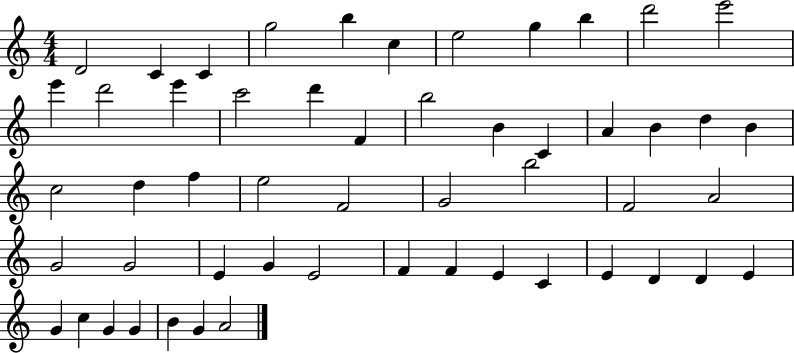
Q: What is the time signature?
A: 4/4